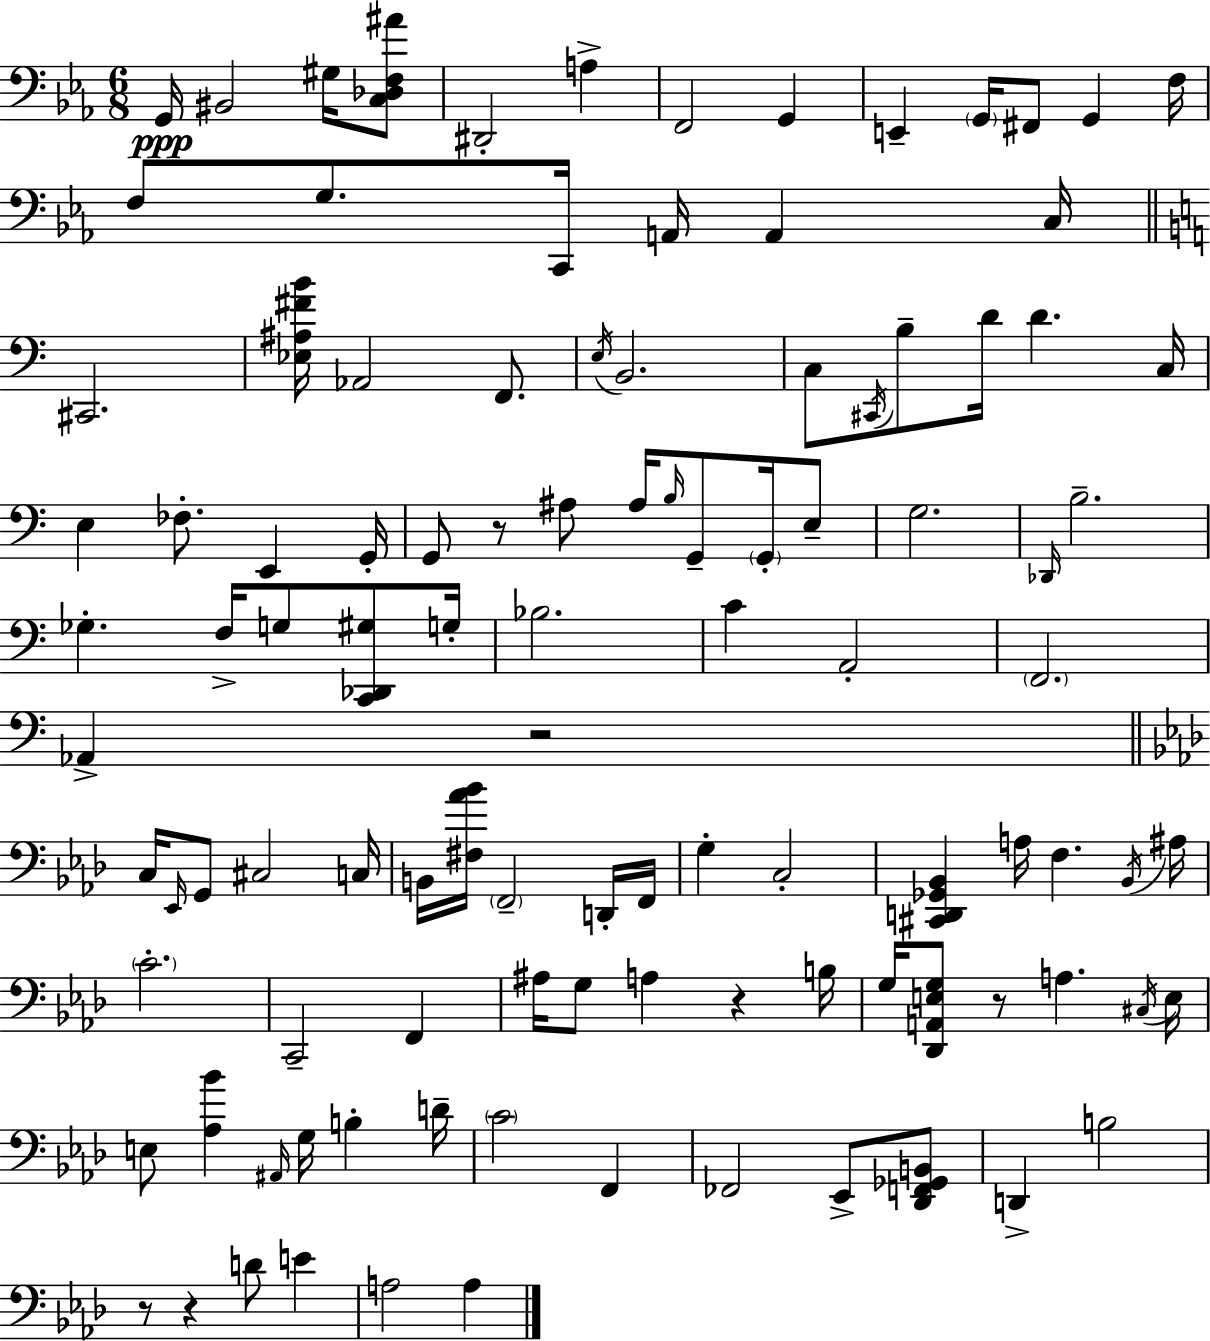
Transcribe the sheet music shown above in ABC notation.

X:1
T:
M:6/8
L:1/8
K:Cm clef=bass
!ppp!G,,/2 ^B,,4 ^G,/2 [C,_D,F,^A] | .^D,,4 !accent!=A,2 | F,,4 G,,2 | !tenuto!=E,,2 G,,/2 ^F,, G,,2 =F,/2 |
F, G,3/2 C,,/2 =A,,/2 =A,,2 C,/2 ||
K:Am clef=bass
^C,,6 | [_E,^A,^FB]/2 _A,,4 =F,,3/2 | {/E,/2} B,,6 | C, {/^C,,/2} !tenuto!B, D/2 D3 =C,/2 |
E,2 ._F,3/2 E,,2 .G,,/2 | G,, z ^A, ^A,/2 {B,/2} !tenuto!G,, .G,,/2 !tenuto!E, | G,6 | {_D,,/2} !tenuto!B,6 |
._G,3 !accent!F,/2 =G, [C,,_D,,^G,] .=G,/2 | _B,6 | C2 .A,,4 | F,,6 |
!accent!_A,,2 z4 ||
K:Ab clef=bass
C,/2 {E,,/2} G,, ^C,4 =C,/2 | =B,,/2 [^F,A_B]/2 !tenuto!=F,,4 .=D,,/2 =F,,/2 | .G,2 .C,4 | [^C,,=D,,_G,,B,,]2 =A,/2 F,3 {/B,,/2} ^A,/2 |
.C6 | !tenuto!C,,4 F,,2 | ^A,/2 G, =A,2 z2 =B,/2 | G,/2 [D,,=A,,=E,G,] z =A,3 {/^C,/2} =E,/2 |
=E, [A,B]2 {^A,,/2} G,/2 .=B,2 !tenuto!=D/2 | C4 F,,2 | _F,,4 !accent!E,, [D,,=F,,_G,,=B,,] | !accent!=D,,2 =B,4 |
z z2 =D =E2 | =A,4 =A,2 |]